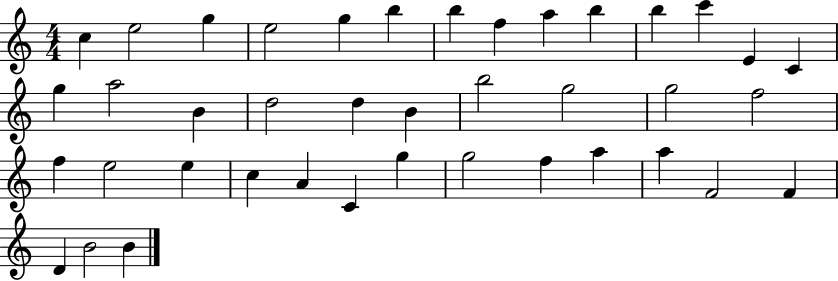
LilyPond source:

{
  \clef treble
  \numericTimeSignature
  \time 4/4
  \key c \major
  c''4 e''2 g''4 | e''2 g''4 b''4 | b''4 f''4 a''4 b''4 | b''4 c'''4 e'4 c'4 | \break g''4 a''2 b'4 | d''2 d''4 b'4 | b''2 g''2 | g''2 f''2 | \break f''4 e''2 e''4 | c''4 a'4 c'4 g''4 | g''2 f''4 a''4 | a''4 f'2 f'4 | \break d'4 b'2 b'4 | \bar "|."
}